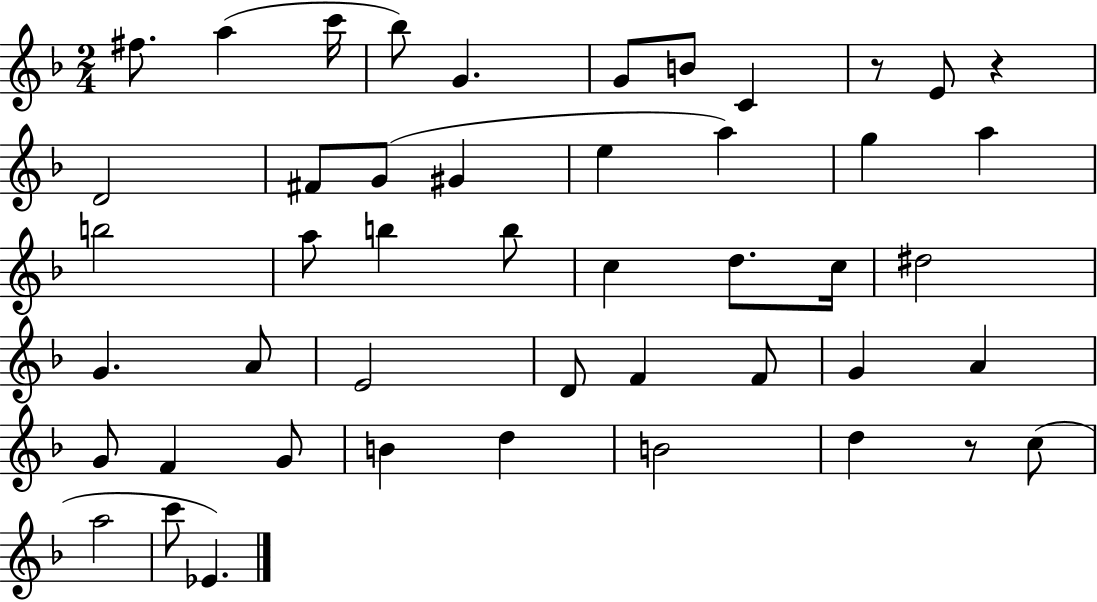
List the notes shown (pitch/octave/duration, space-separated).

F#5/e. A5/q C6/s Bb5/e G4/q. G4/e B4/e C4/q R/e E4/e R/q D4/h F#4/e G4/e G#4/q E5/q A5/q G5/q A5/q B5/h A5/e B5/q B5/e C5/q D5/e. C5/s D#5/h G4/q. A4/e E4/h D4/e F4/q F4/e G4/q A4/q G4/e F4/q G4/e B4/q D5/q B4/h D5/q R/e C5/e A5/h C6/e Eb4/q.